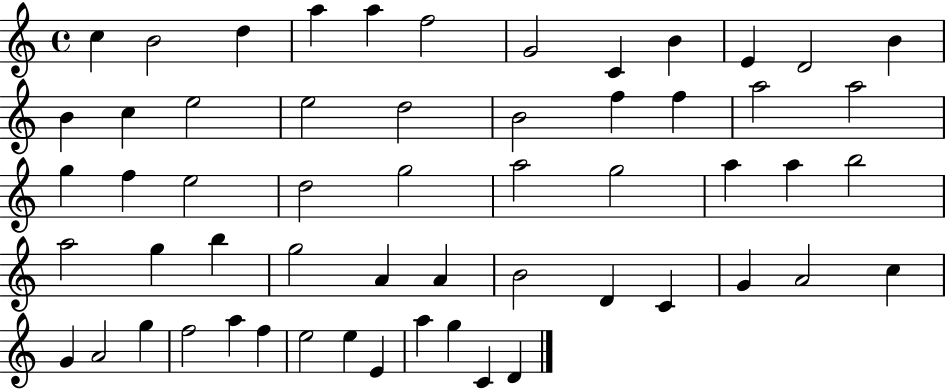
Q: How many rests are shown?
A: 0